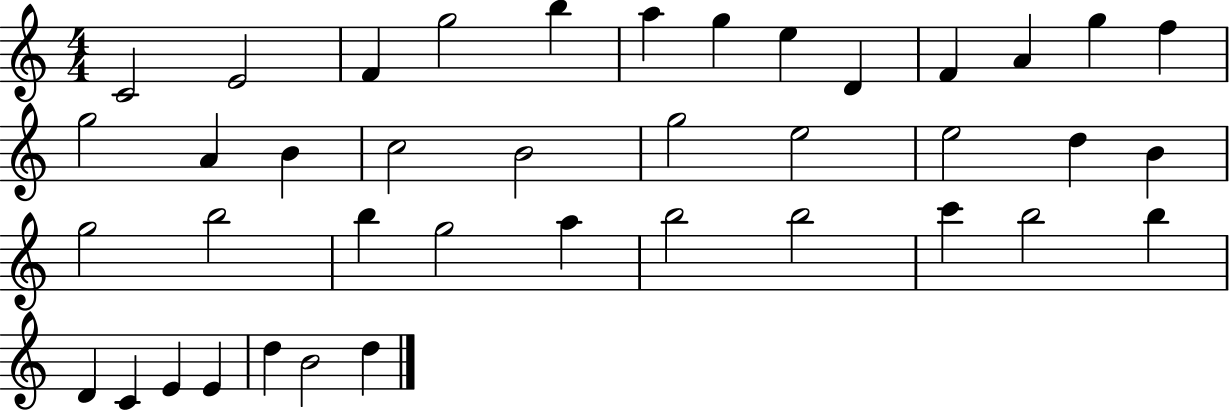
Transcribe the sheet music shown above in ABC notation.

X:1
T:
M:4/4
L:1/8
K:C
C4 E4 | F2 g4 b2 | a2 g2 e2 D2 | F2 A2 g2 f2 |
g4 A2 B2 | c4 B4 | g4 e4 | e4 d2 B2 |
g4 b4 | b2 g4 a2 | b4 b4 | c'2 b4 b2 |
D2 C2 E2 E2 | d2 B4 d2 |]